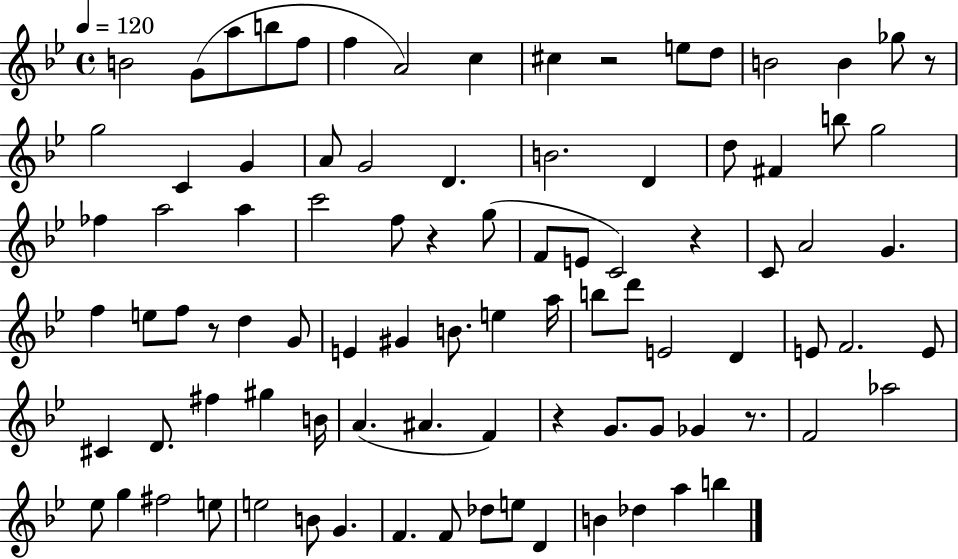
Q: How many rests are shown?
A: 7